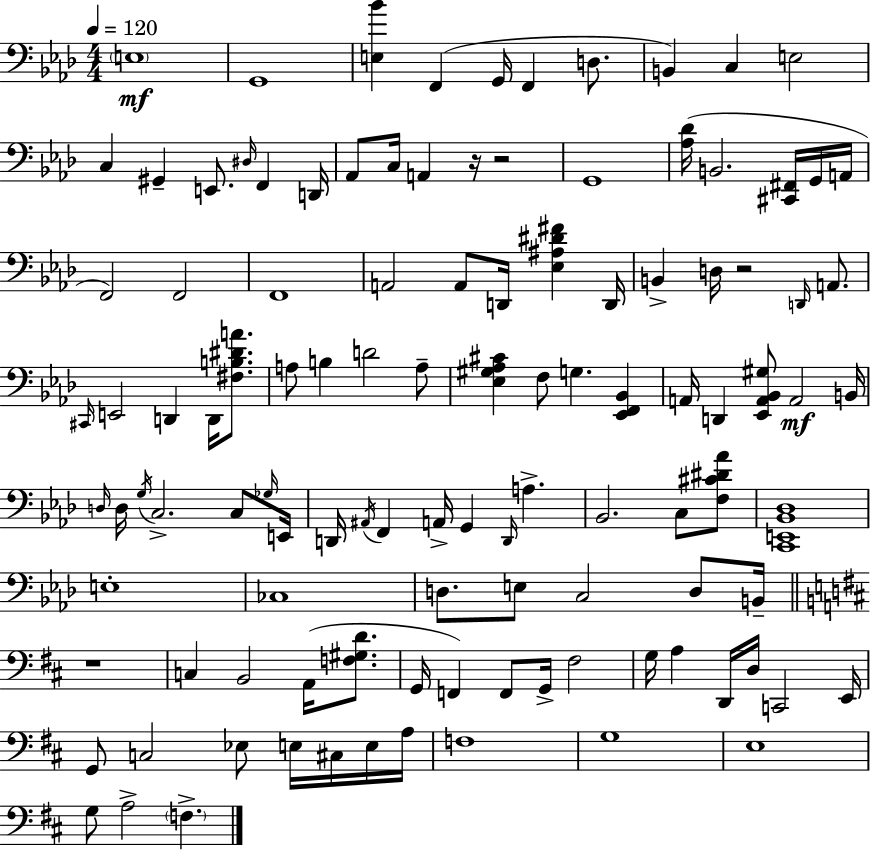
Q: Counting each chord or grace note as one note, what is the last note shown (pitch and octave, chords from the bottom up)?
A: F3